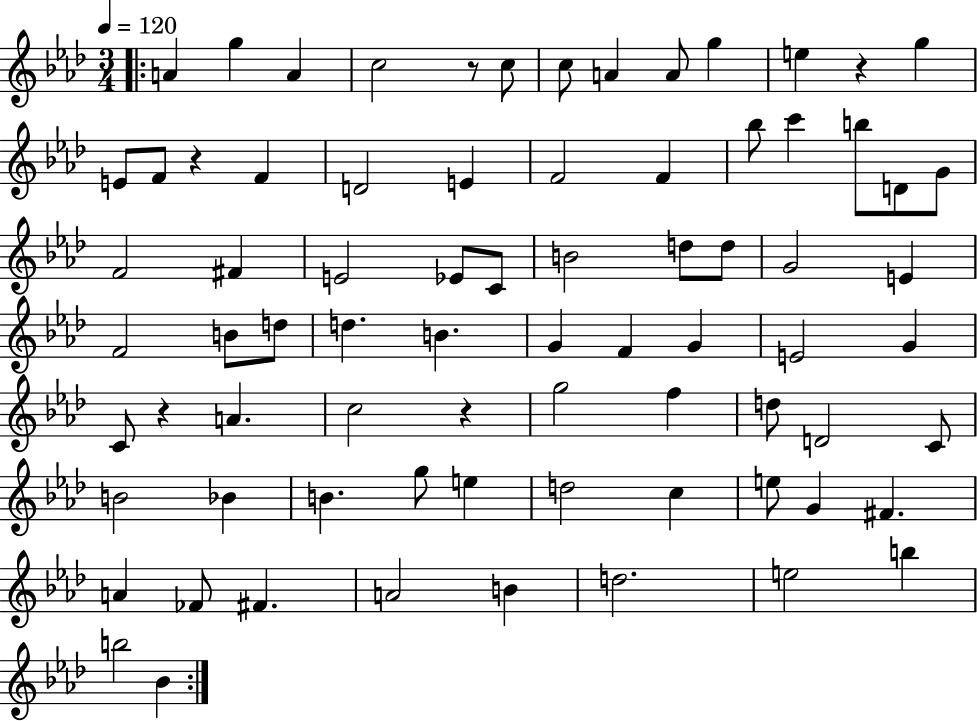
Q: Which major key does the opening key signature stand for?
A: Ab major